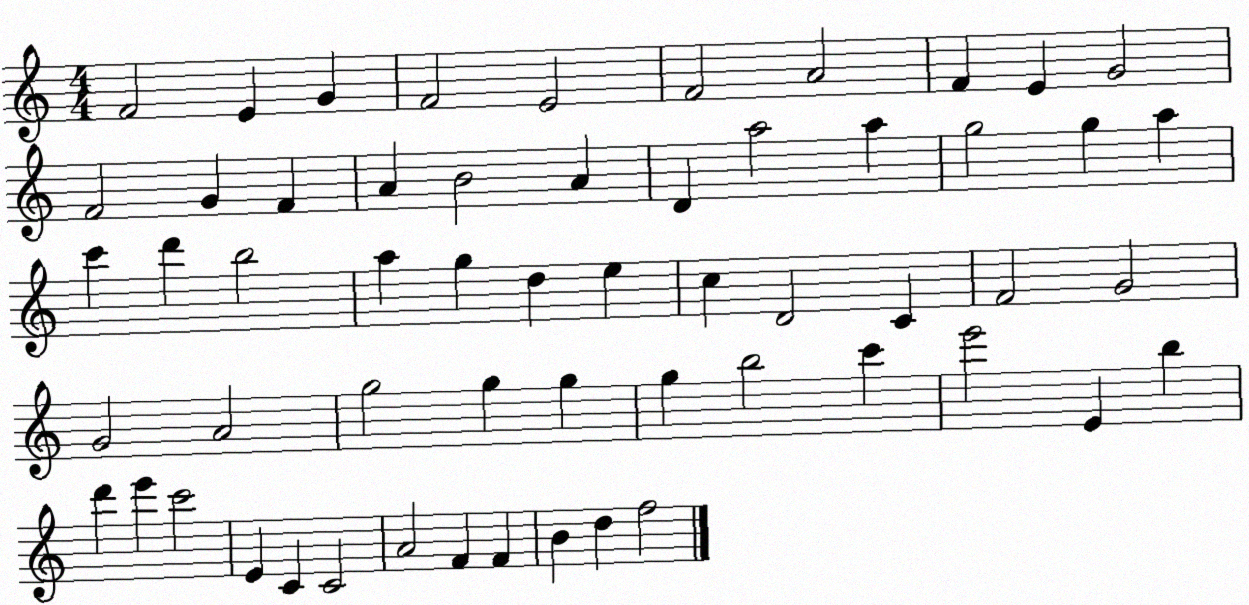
X:1
T:
M:4/4
L:1/8
K:C
F4 E2 G2 | F4 E4 | F4 A4 | F2 E2 G4 |
F4 G2 F2 | A2 B4 A2 | D2 a4 a2 | g4 g2 a2 |
c'2 d'2 b4 | a2 g2 d2 e2 | c2 D4 C2 | F4 G4 |
G4 A4 | g4 g2 g2 | g2 b4 c'2 | e'4 E2 b2 |
d'2 e'2 c'4 | E2 C2 C4 | A4 F2 F2 | B2 d2 f4 |]